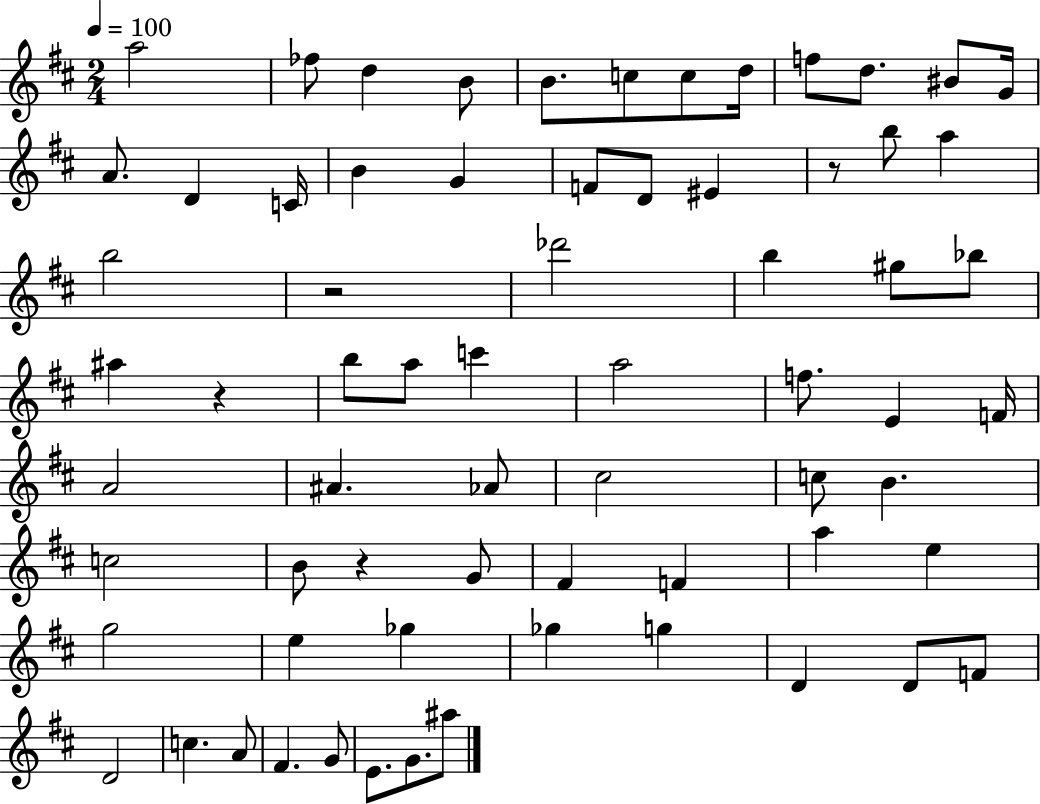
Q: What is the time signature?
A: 2/4